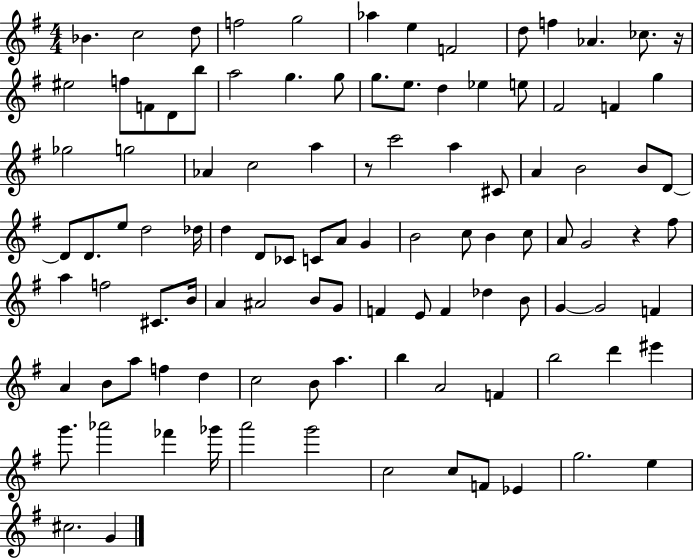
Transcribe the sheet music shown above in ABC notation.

X:1
T:
M:4/4
L:1/8
K:G
_B3 c4 d | =f4 g4 | _a2 e2 =F4 | d =f2 _A3 _c3/2 z/2 |
^e4 =f =F D b | a4 g3 g | g3/2 e3/2 d2 _e2 =e | F4 =F2 g2 |
_g4 =g4 | _A2 c4 =a2 | z c'4 a2 ^C | A2 B4 B D- |
D D3/2 e d4 _d/2 | d2 D _C =C A G2 | B4 c B2 c | A G4 z2 f |
a2 =f4 ^C3/2 B/2 | A2 ^A4 B G | =F2 E =F2 _d2 B | G2- G4 =F2 |
A2 B a =f2 d2 | c4 B a3 | b2 A4 =F2 | b4 d'2 ^e'2 |
g'3/2 _a'4 _f'2 _g'/2 | a'4 g'4 | c4 c =F _E2 | g6 e2 |
^c6 G2 |]